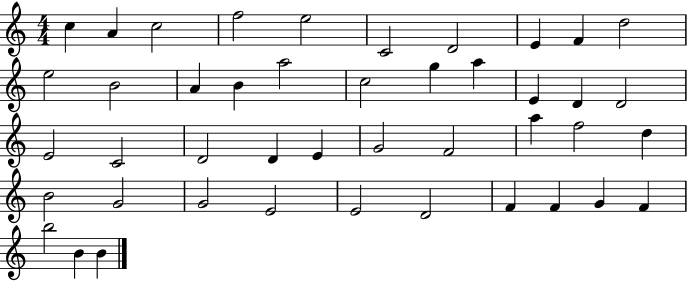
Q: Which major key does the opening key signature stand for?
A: C major